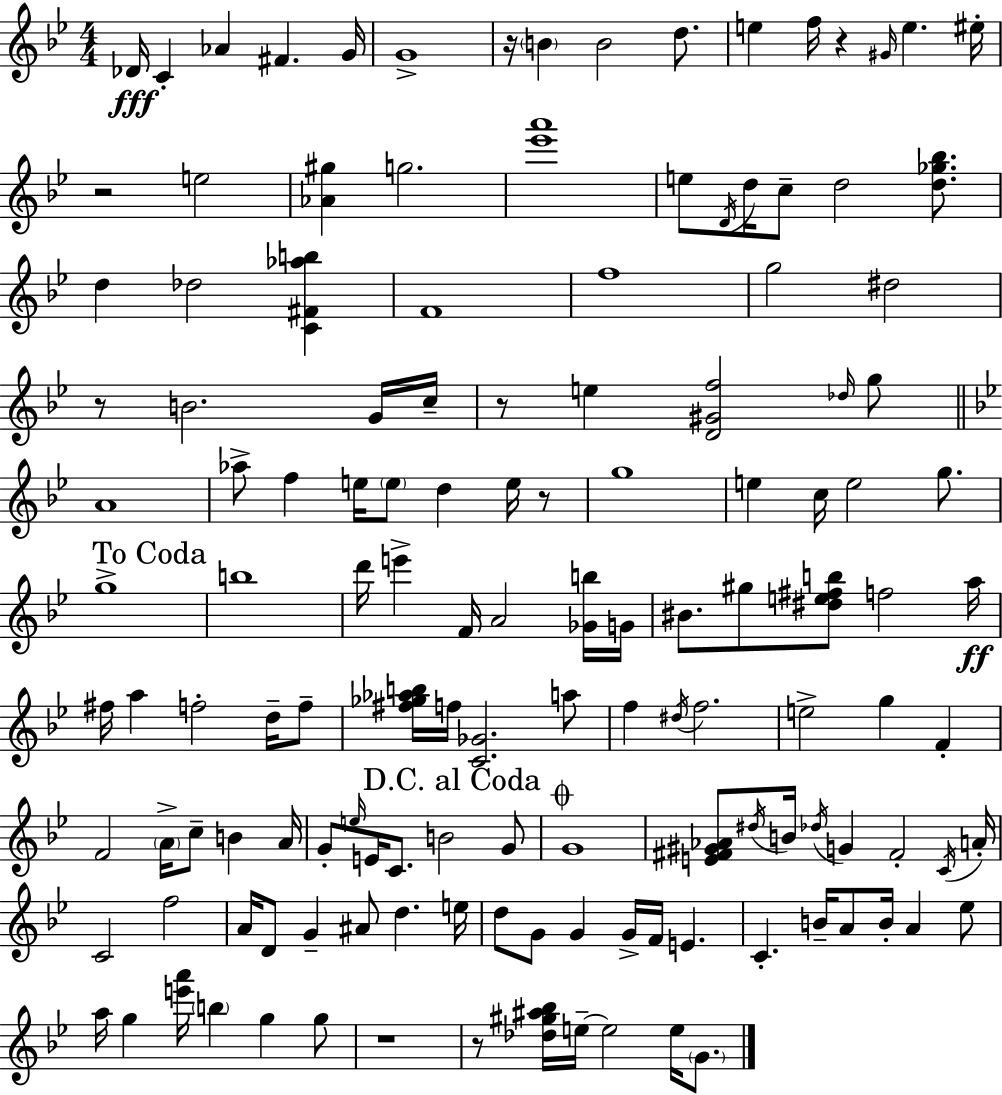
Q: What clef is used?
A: treble